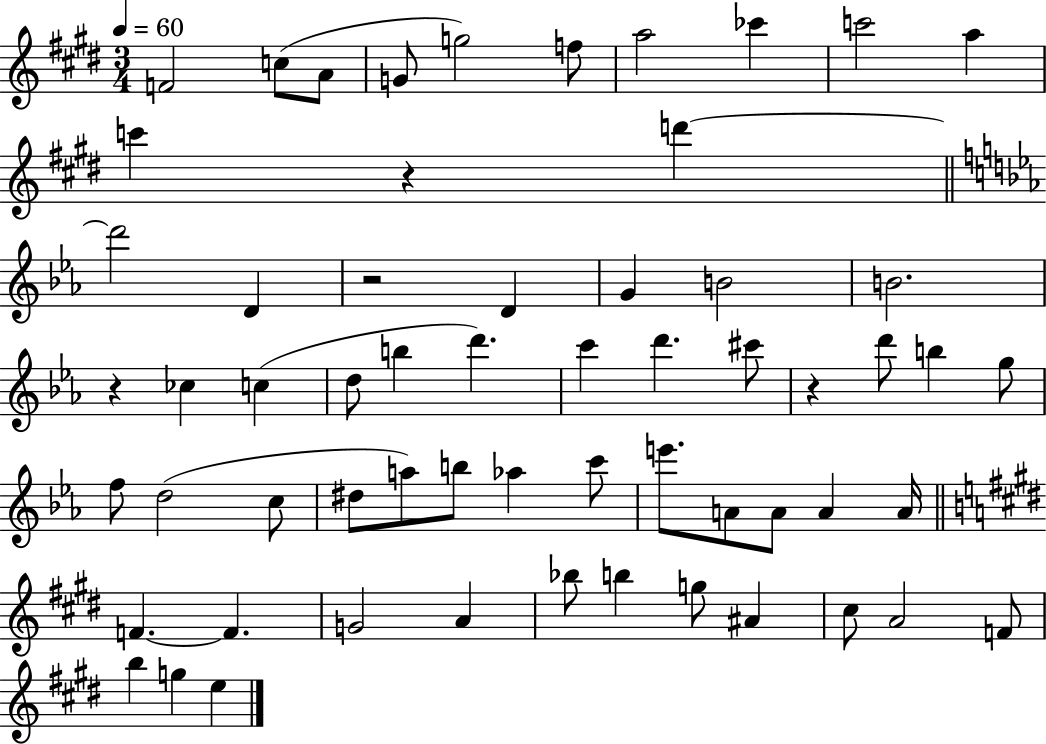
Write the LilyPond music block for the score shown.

{
  \clef treble
  \numericTimeSignature
  \time 3/4
  \key e \major
  \tempo 4 = 60
  f'2 c''8( a'8 | g'8 g''2) f''8 | a''2 ces'''4 | c'''2 a''4 | \break c'''4 r4 d'''4~ | \bar "||" \break \key ees \major d'''2 d'4 | r2 d'4 | g'4 b'2 | b'2. | \break r4 ces''4 c''4( | d''8 b''4 d'''4.) | c'''4 d'''4. cis'''8 | r4 d'''8 b''4 g''8 | \break f''8 d''2( c''8 | dis''8 a''8) b''8 aes''4 c'''8 | e'''8. a'8 a'8 a'4 a'16 | \bar "||" \break \key e \major f'4.~ f'4. | g'2 a'4 | bes''8 b''4 g''8 ais'4 | cis''8 a'2 f'8 | \break b''4 g''4 e''4 | \bar "|."
}